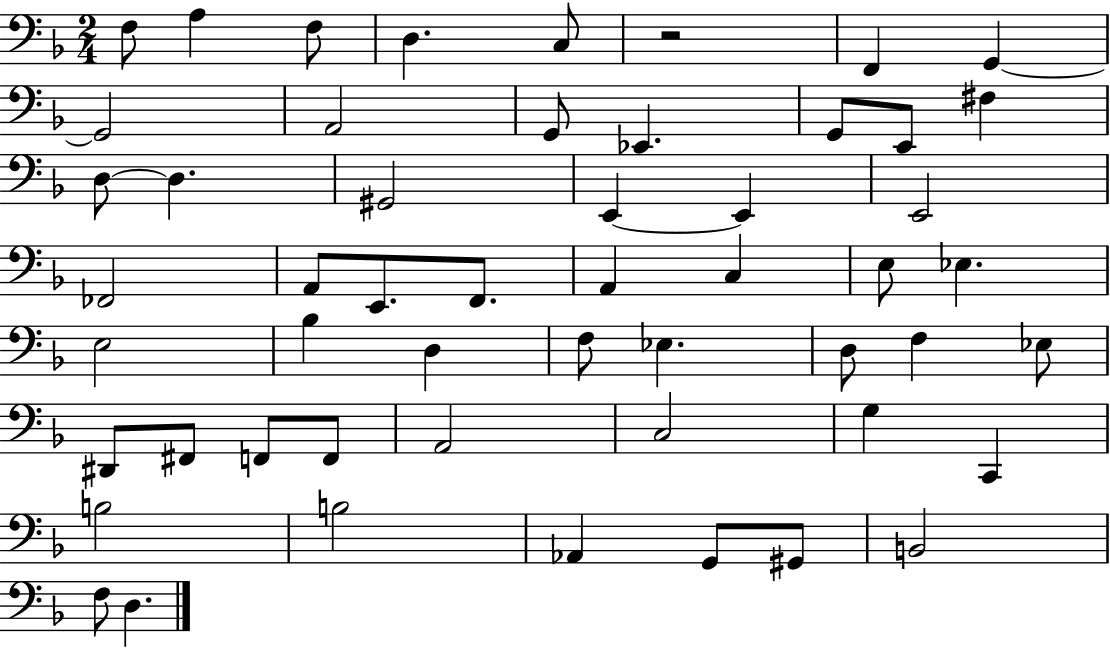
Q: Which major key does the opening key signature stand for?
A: F major